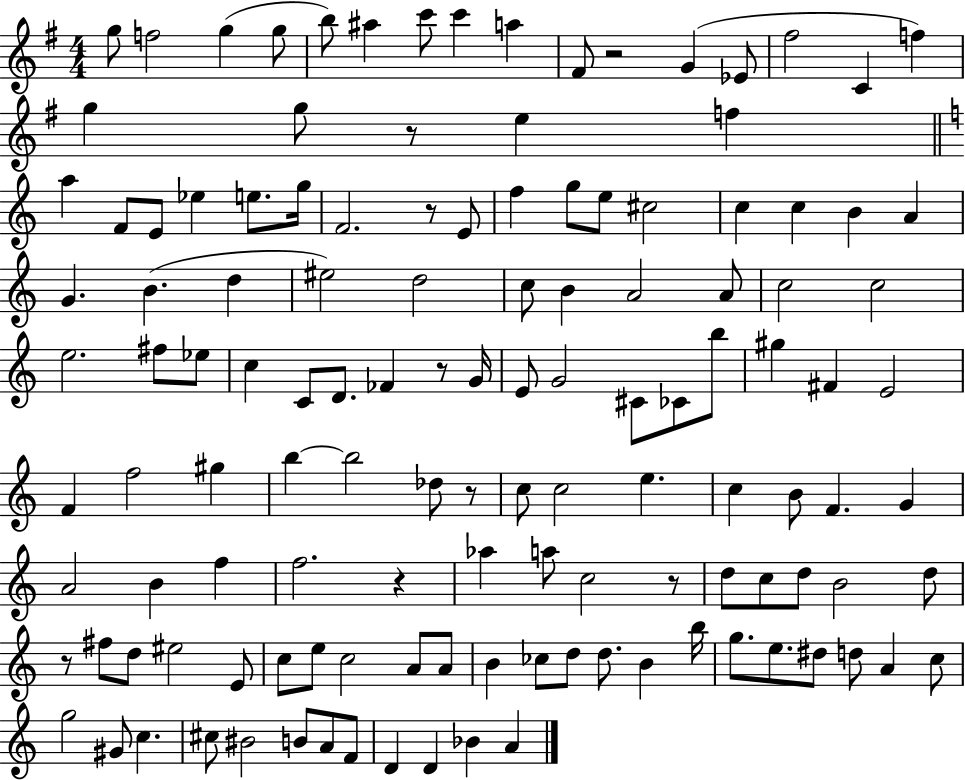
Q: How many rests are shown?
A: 8